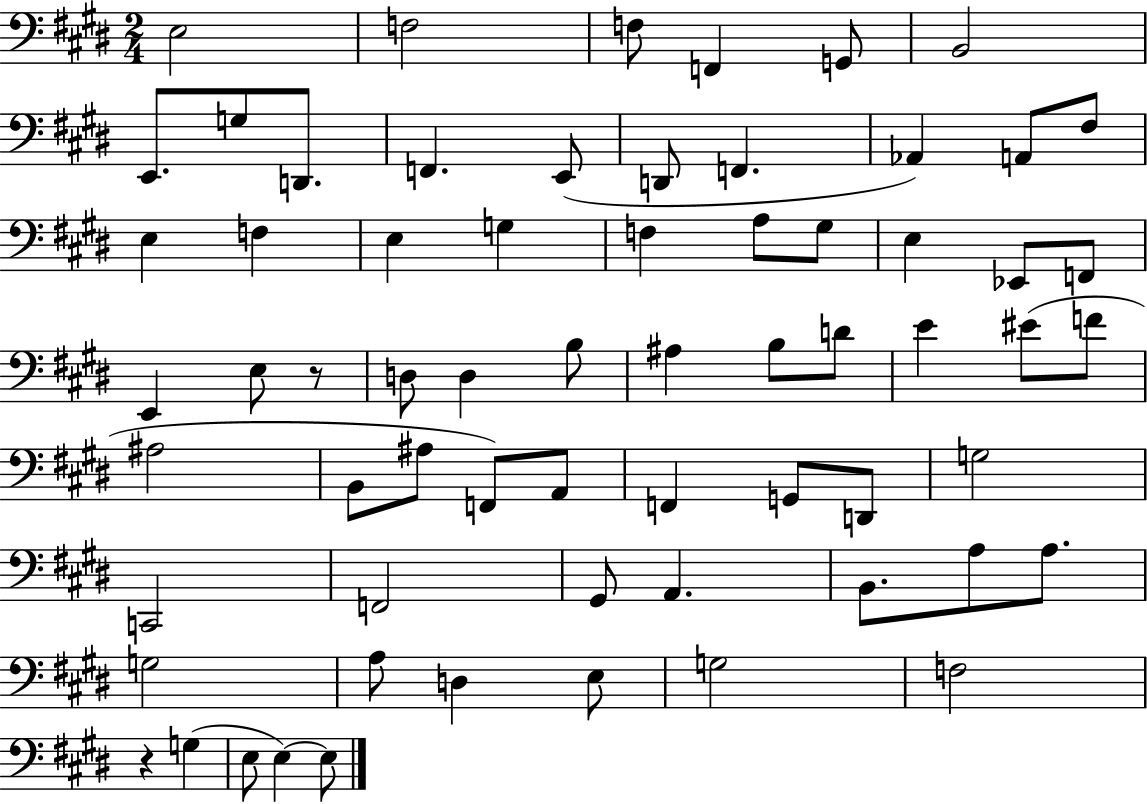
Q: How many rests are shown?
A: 2